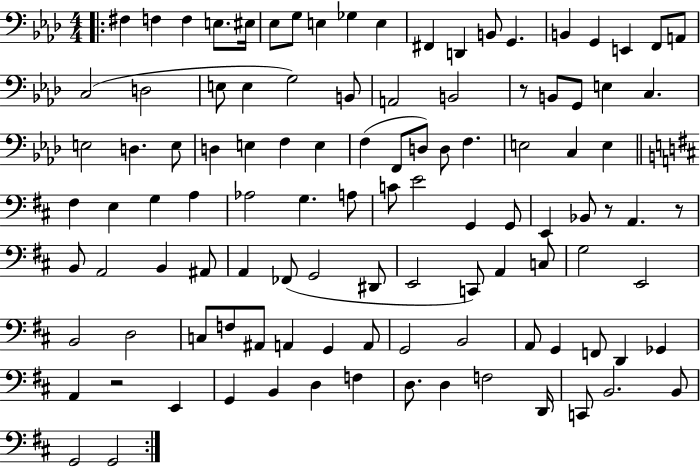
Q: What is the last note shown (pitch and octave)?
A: G2